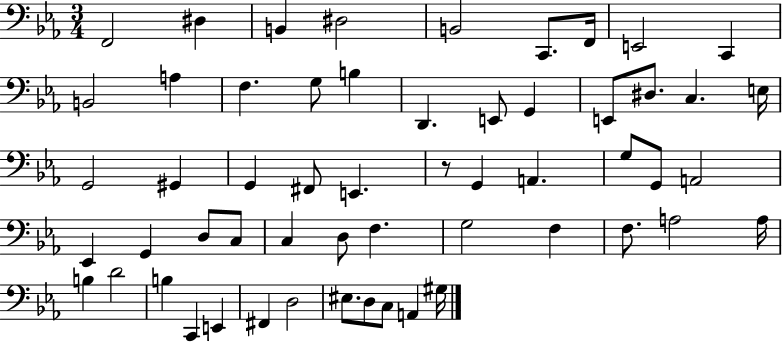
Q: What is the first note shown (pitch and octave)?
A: F2